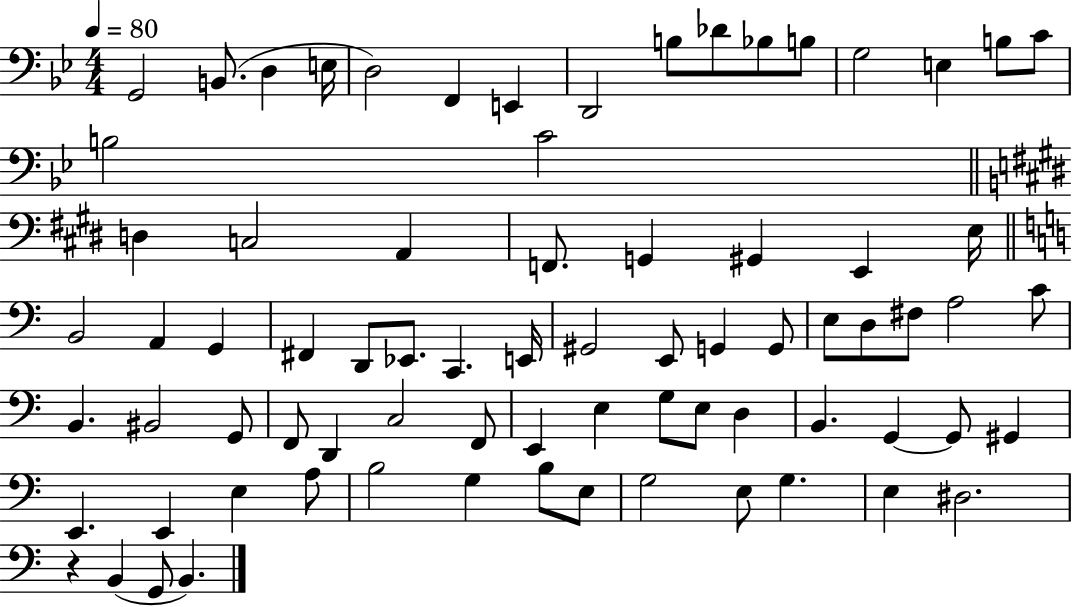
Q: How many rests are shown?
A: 1